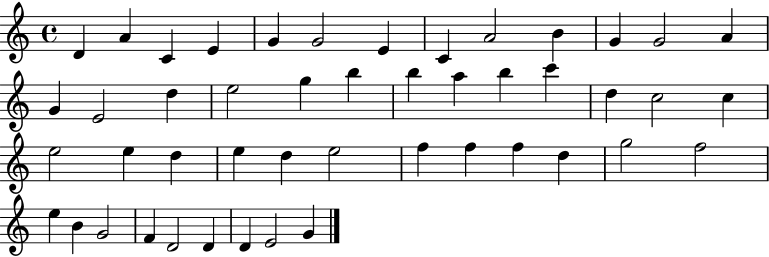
X:1
T:
M:C
L:1/8
K:C
D2 A2 C2 E2 | G2 G4 E2 | C2 A4 B2 | G2 G4 A2 |
G2 E4 d2 | e4 g2 b2 | b2 a2 b2 c'2 | d2 c4 c2 |
e4 e2 d2 | e2 d2 e4 | f2 f2 f2 d2 | g4 f4 |
e2 B2 G4 | F2 D4 D2 | D2 E4 G2 |]